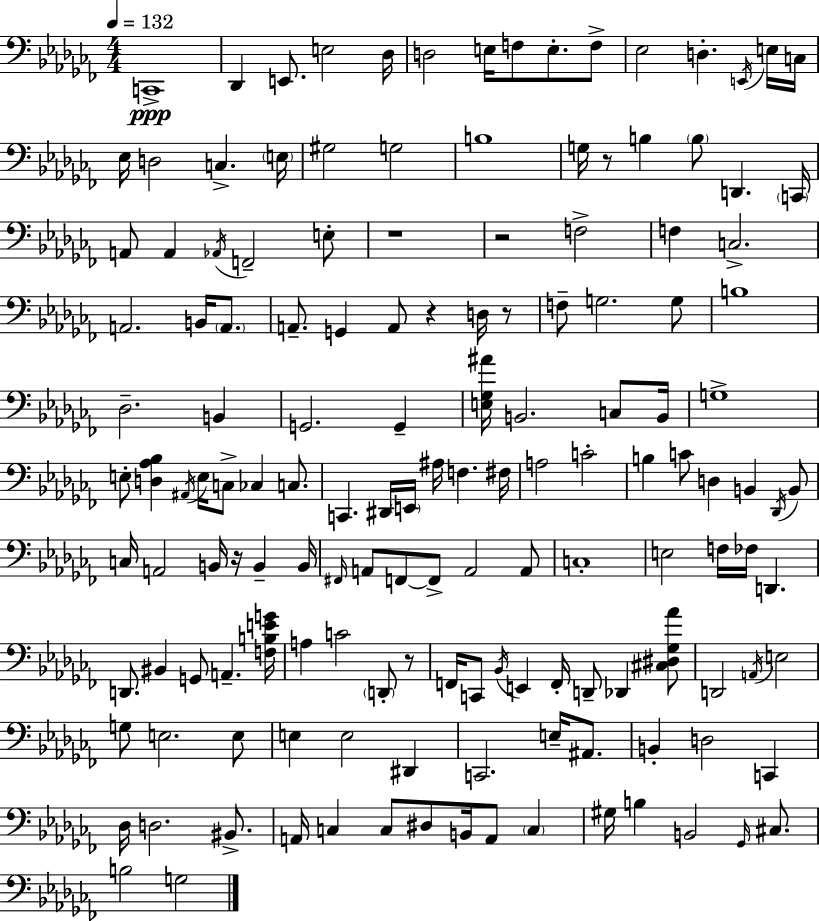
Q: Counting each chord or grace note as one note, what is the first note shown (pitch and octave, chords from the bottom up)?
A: C2